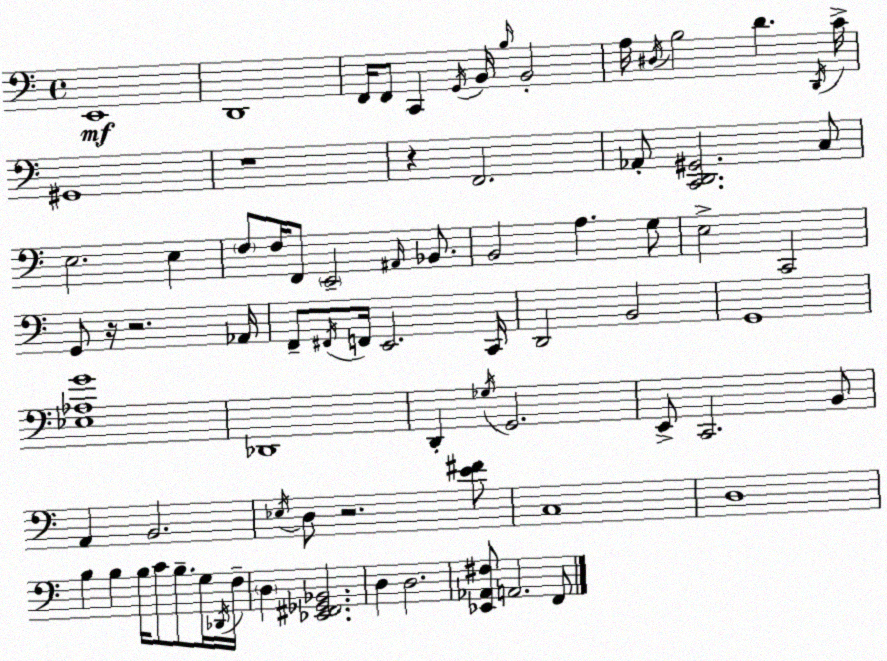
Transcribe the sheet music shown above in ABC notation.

X:1
T:
M:C
L:1/8
K:Am clef=bass
!mf!E,,8 | D,,8 | F,,/2 F,, C,,2 {/G,,/2} B,,/2 {B,/2} .B,,4 | A,/2 {/^D,/2} B,4 =D3 {/=D,,/2} !accent!C/2 |
^G,,8 | z8 | z2 F,,6 | ._A,, [C,,D,,^G,,]6 C, |
E,6 E,2 | F, F,/2 F,, !tenuto!E,,4 {^A,,/2} _B,,3/2 | B,,4 A,3 G, | !accent!E,4 C,,4 |
G,, z/2 z6 _A,,/2 | !tenuto!F,, {/^F,,/2} =F,,/2 E,,6 C,,/2 | D,,4 B,,4 | G,,8 |
[_E,_A,G]8 | _D,,8 | .D,,2 {/_G,/2} =G,,6 | !accent!E,, C,,6 B,, |
A,,2 B,,6 | {/_E,/2} D, z6 [=E^F] | C,8 | D,8 |
B,2 B,2 B,/2 C !tenuto!B,3/2 G,/2 {/_D,,/2} !tenuto!F,/2 | D,2 [_E,,^F,,_G,,_B,,]6 | D,2 D,6 | [_E,,_A,,^F,] =A,,6 =F,, |]